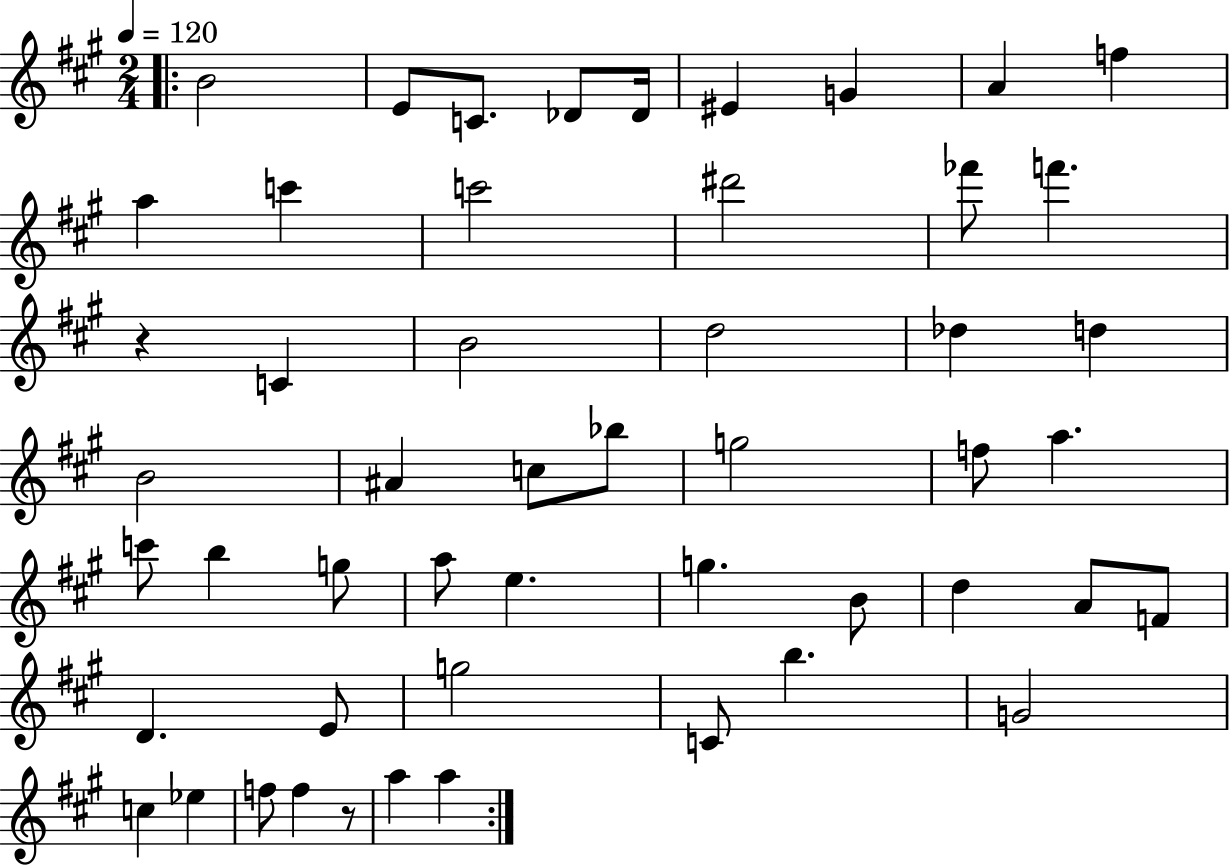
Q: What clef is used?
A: treble